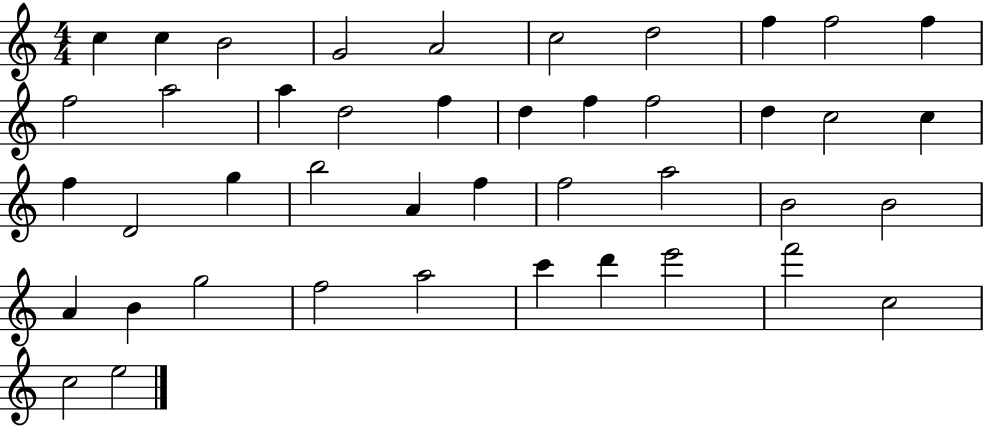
C5/q C5/q B4/h G4/h A4/h C5/h D5/h F5/q F5/h F5/q F5/h A5/h A5/q D5/h F5/q D5/q F5/q F5/h D5/q C5/h C5/q F5/q D4/h G5/q B5/h A4/q F5/q F5/h A5/h B4/h B4/h A4/q B4/q G5/h F5/h A5/h C6/q D6/q E6/h F6/h C5/h C5/h E5/h